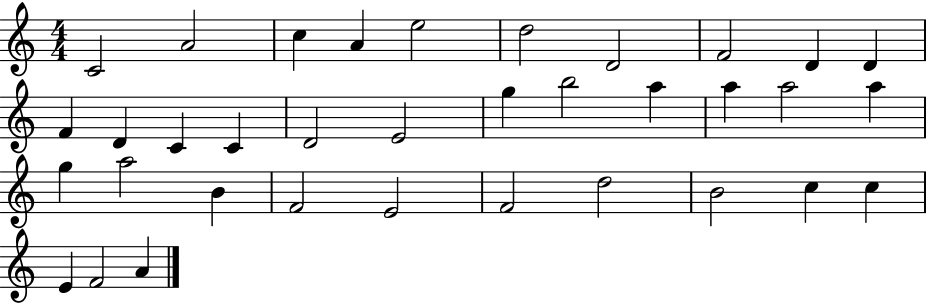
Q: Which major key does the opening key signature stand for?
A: C major